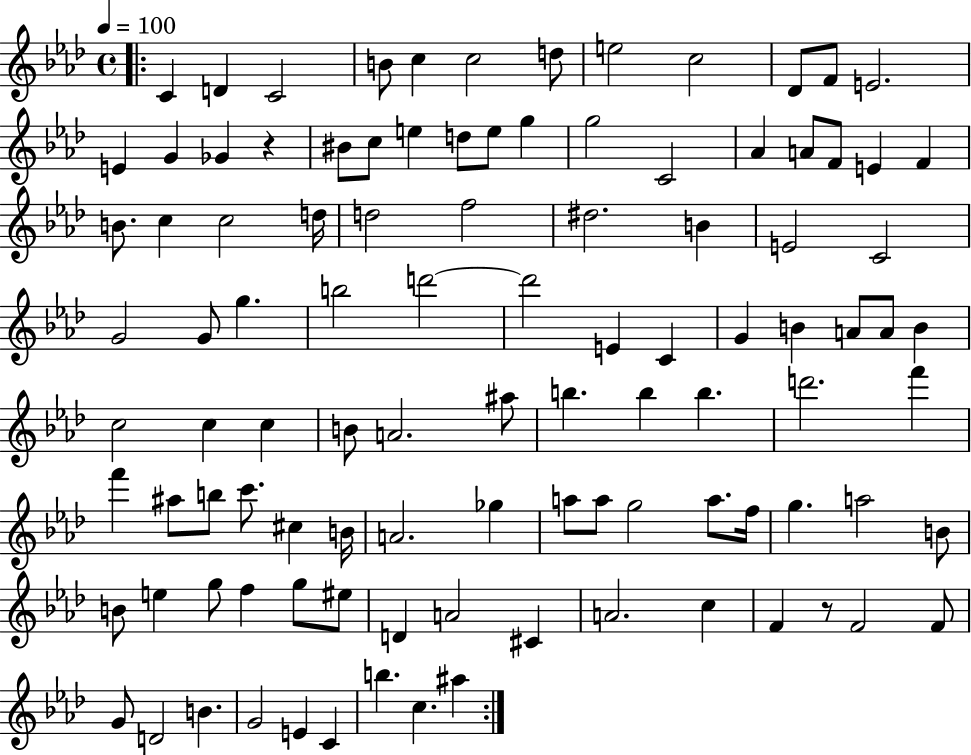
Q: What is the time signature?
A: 4/4